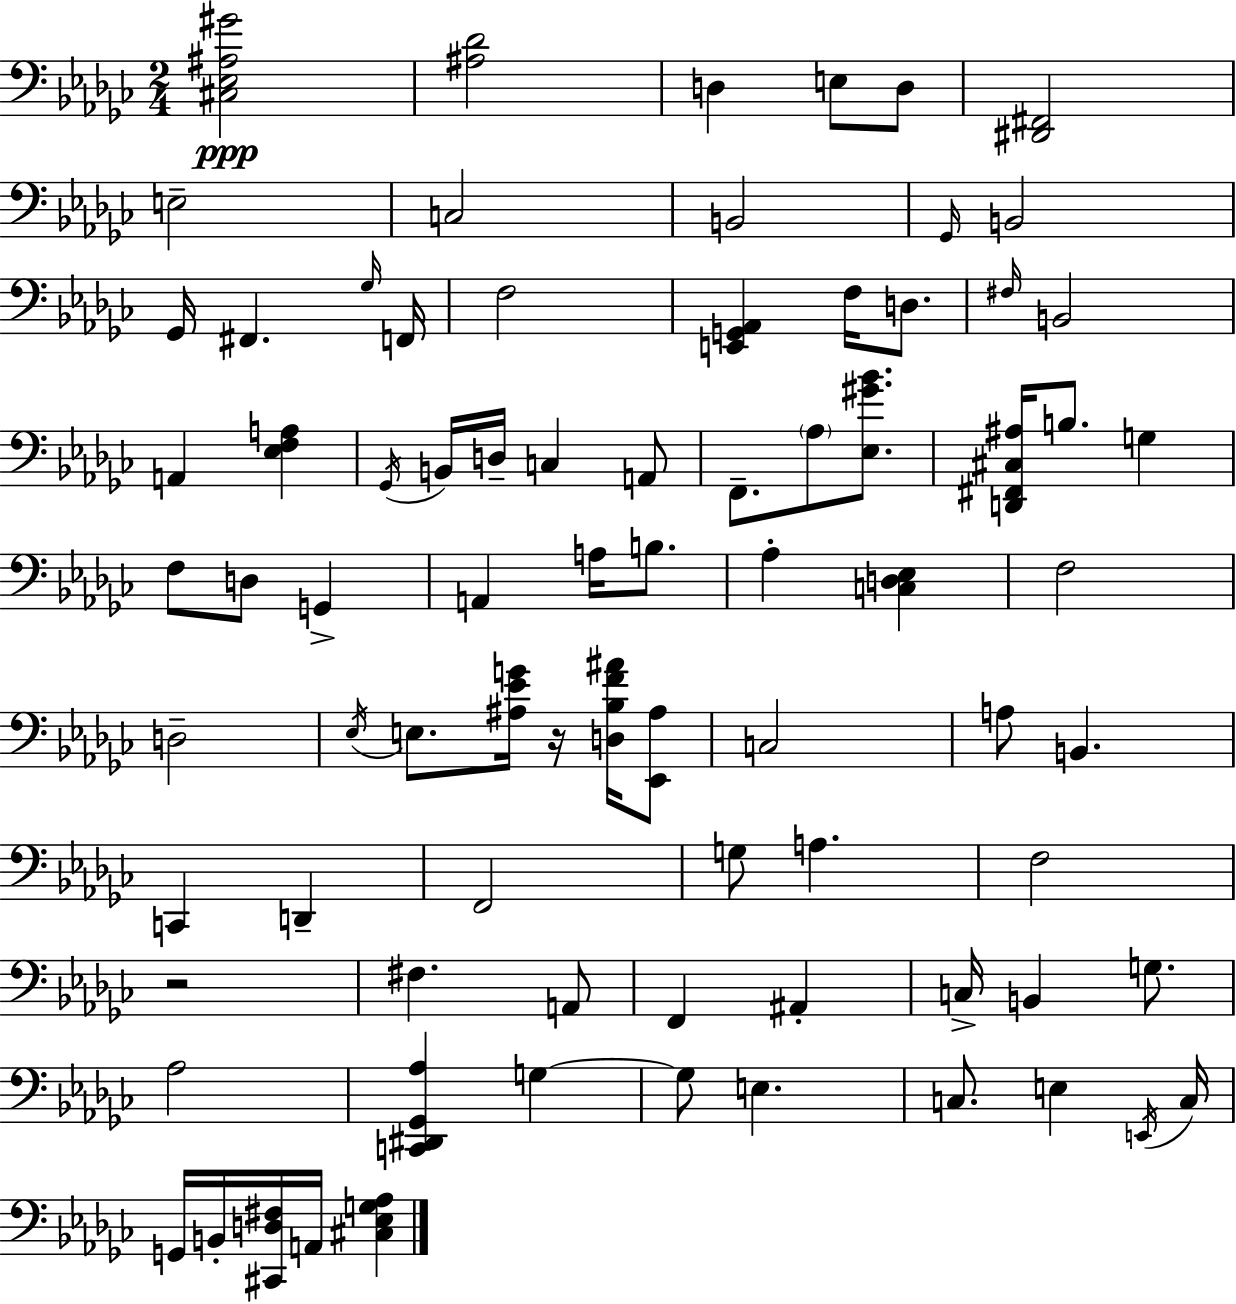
[C#3,Eb3,A#3,G#4]/h [A#3,Db4]/h D3/q E3/e D3/e [D#2,F#2]/h E3/h C3/h B2/h {Gb2/s} B2/h Gb2/s F#2/q. {Gb3/s} F2/s F3/h [E2,G2,Ab2]/q F3/s D3/e. {F#3/s} B2/h A2/q [Eb3,F3,A3]/q {Gb2/s} B2/s D3/s C3/q A2/e F2/e. Ab3/e [Eb3,G#4,Bb4]/e. [D2,F#2,C#3,A#3]/s B3/e. G3/q F3/e D3/e G2/q A2/q A3/s B3/e. Ab3/q [C3,D3,Eb3]/q F3/h D3/h {Eb3/s} E3/e. [A#3,Eb4,G4]/s R/s [D3,Bb3,F4,A#4]/s [Eb2,A#3]/e C3/h A3/e B2/q. C2/q D2/q F2/h G3/e A3/q. F3/h R/h F#3/q. A2/e F2/q A#2/q C3/s B2/q G3/e. Ab3/h [C2,D#2,Gb2,Ab3]/q G3/q G3/e E3/q. C3/e. E3/q {E2/s} C3/s G2/s B2/s [C#2,D3,F#3]/s A2/s [C#3,Eb3,G3,Ab3]/q